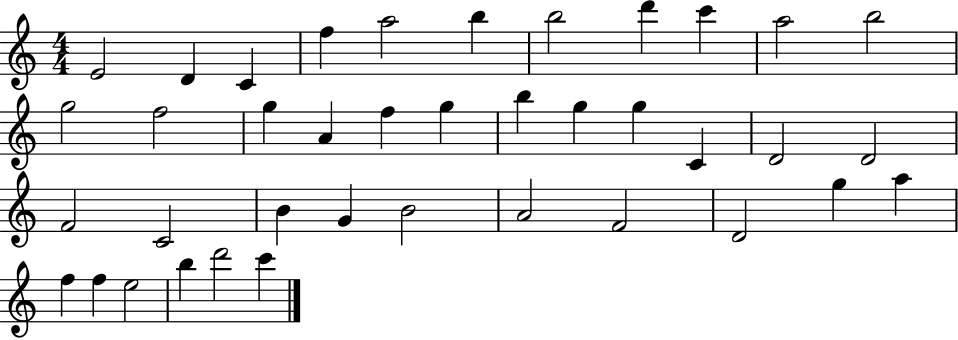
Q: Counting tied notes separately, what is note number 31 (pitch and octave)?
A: D4